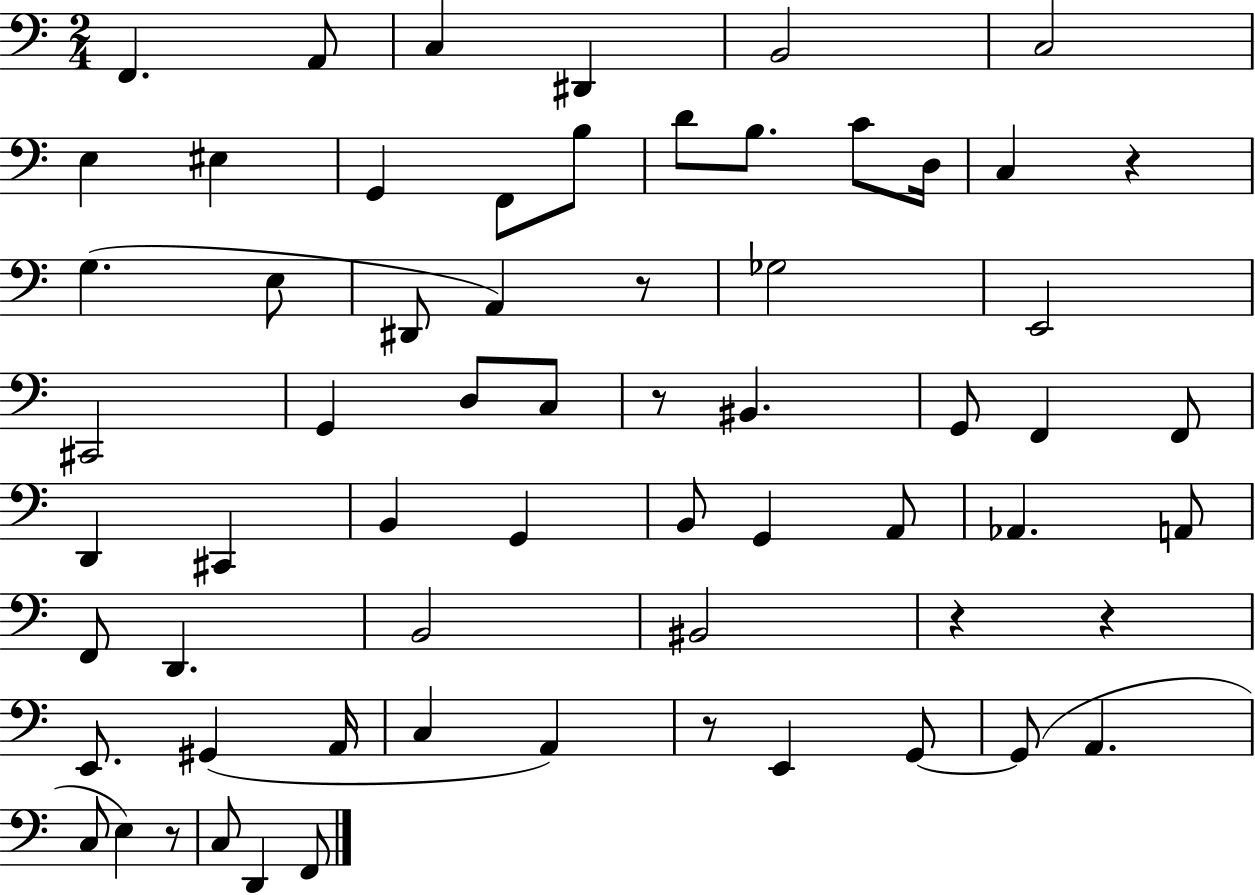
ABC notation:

X:1
T:
M:2/4
L:1/8
K:C clef=bass
F,,3 A,, | C,2 ^D,,2 | B,,4 | C,4 |
E,2 ^E,2 | G,,2 F,, B, | D B,3/2 C D,/2 | C,2 z2 |
(G,3 E, | ^D,, A,,2) z | _G,4 | E,,4 |
^C,,4 | G,,2 D, C, | z ^B,,3 | G,, F,,2 F,, |
D,,2 ^C,,2 | B,,2 G,,2 | B,, G,,2 A,, | _A,,3 =A,, |
F,, D,,3 | B,,4 | ^B,,4 | z2 z2 |
E,,3/2 (^G,,2 A,,/2 | C,2 A,,2) | z E,,2 G,,- | (G,, A,,3 |
C, E,2) z | C, D,,2 F,, |]